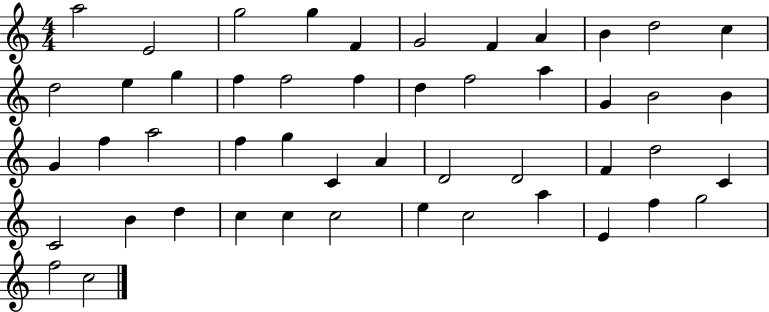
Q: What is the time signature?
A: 4/4